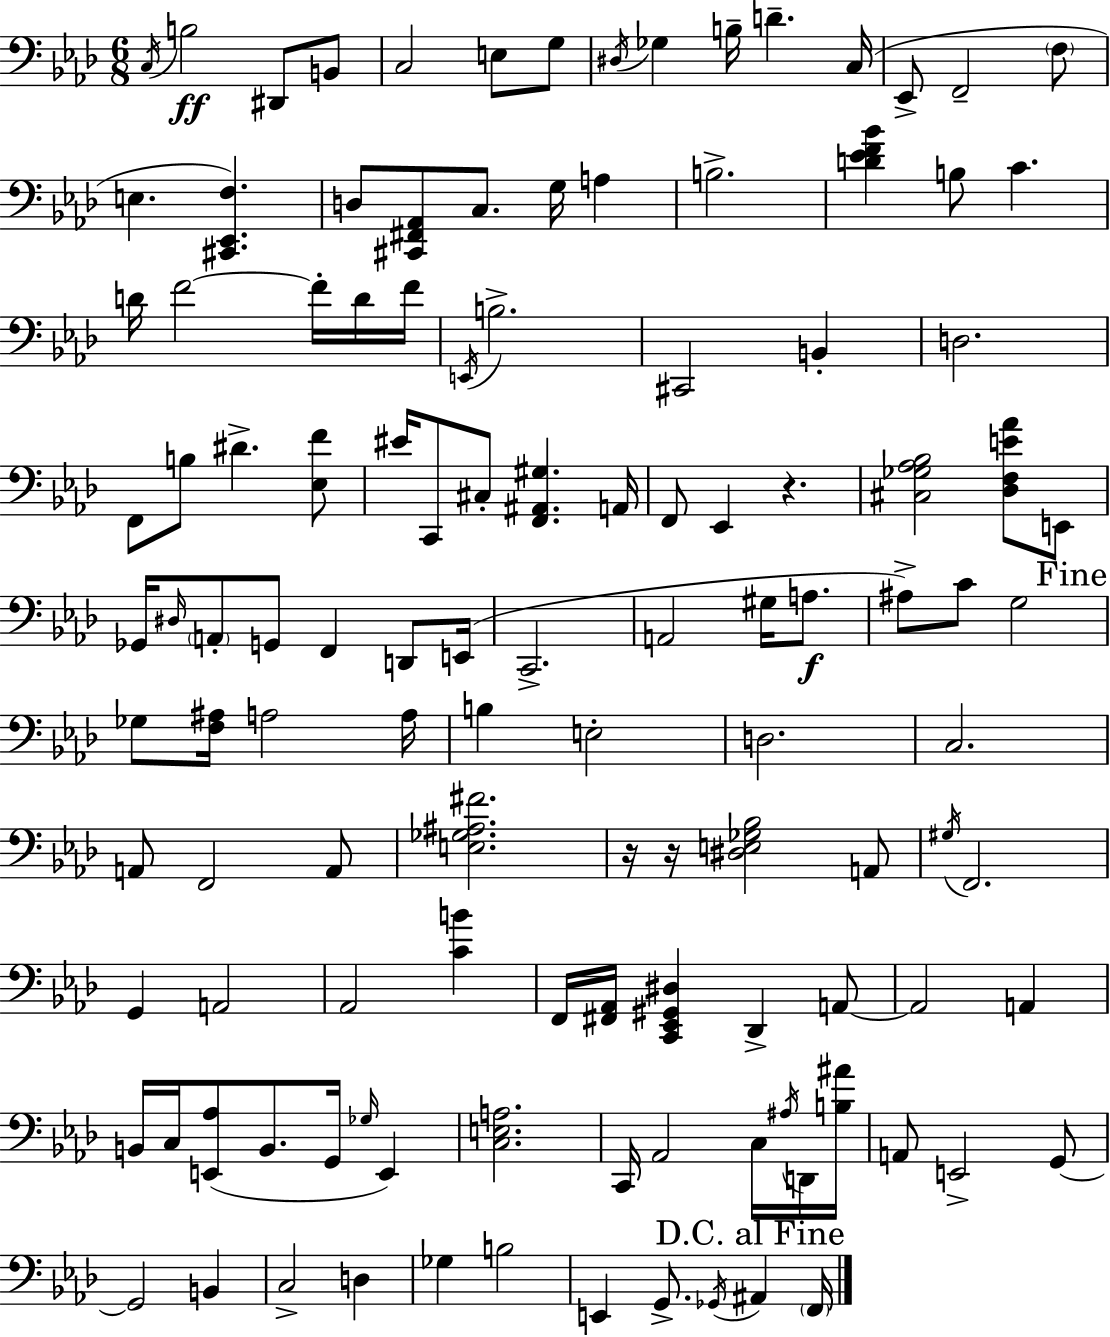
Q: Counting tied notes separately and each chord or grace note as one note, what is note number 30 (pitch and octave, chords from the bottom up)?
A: D4